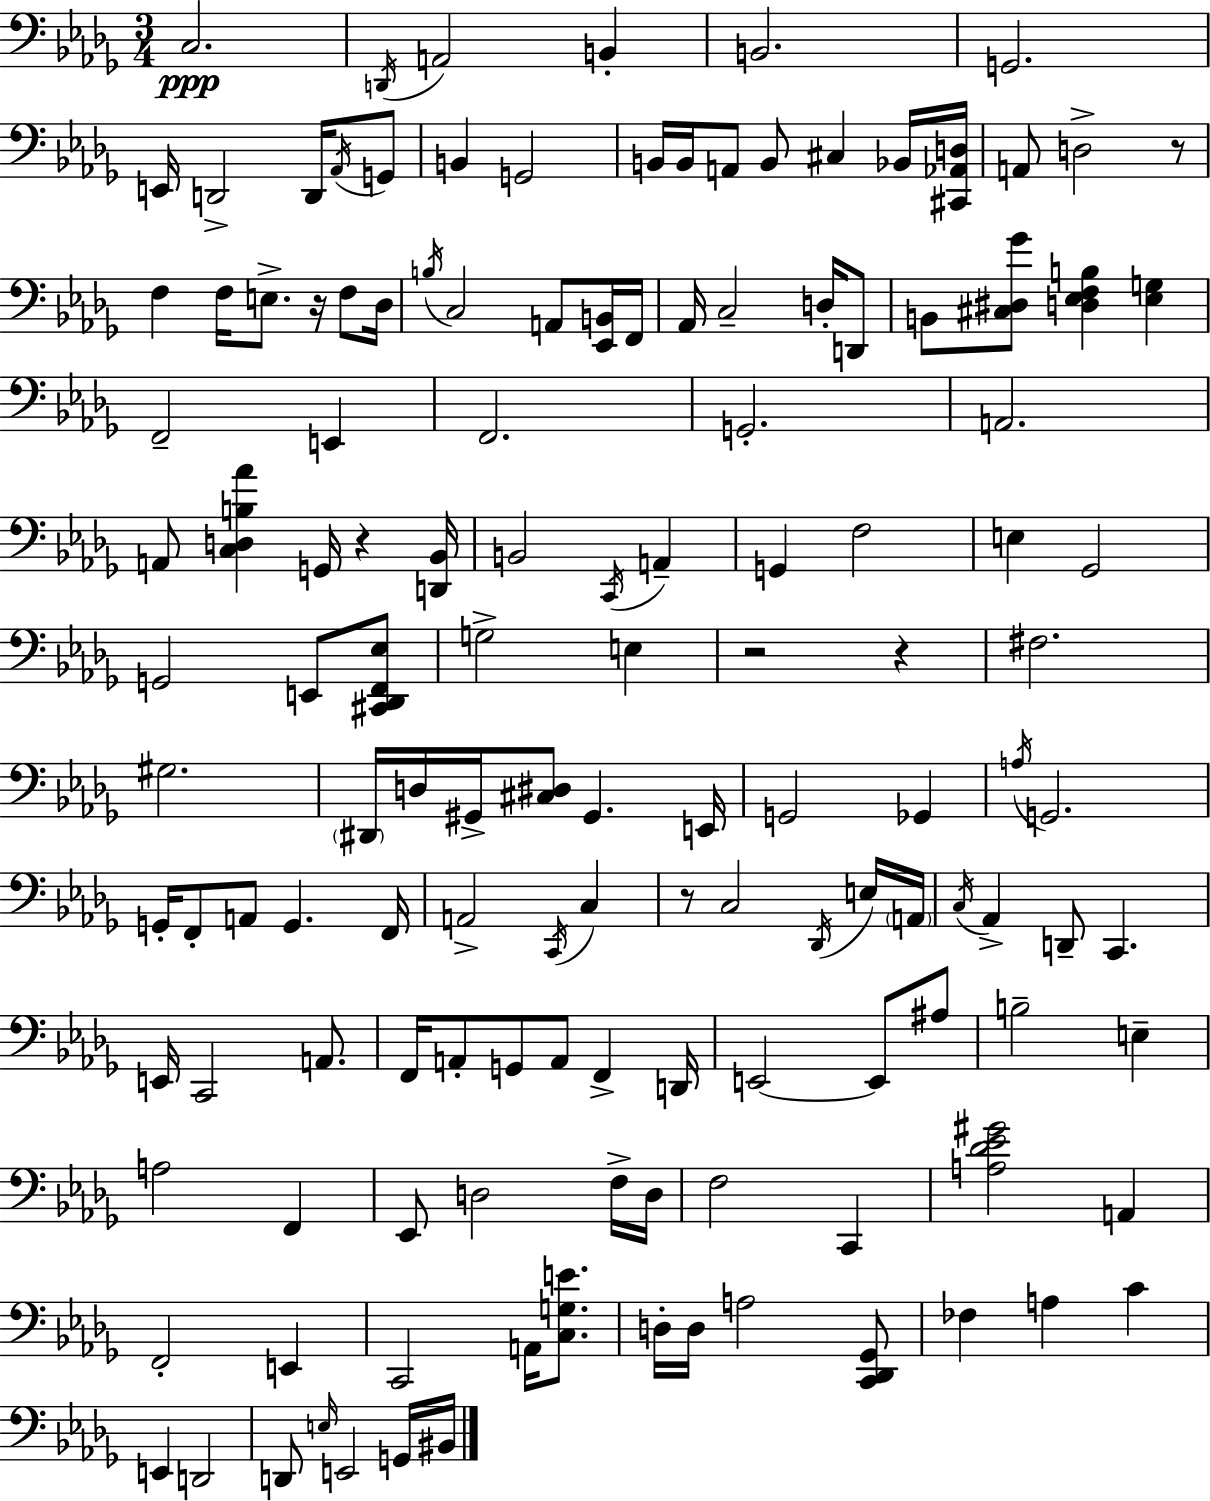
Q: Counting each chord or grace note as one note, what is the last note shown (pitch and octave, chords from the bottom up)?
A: B#2